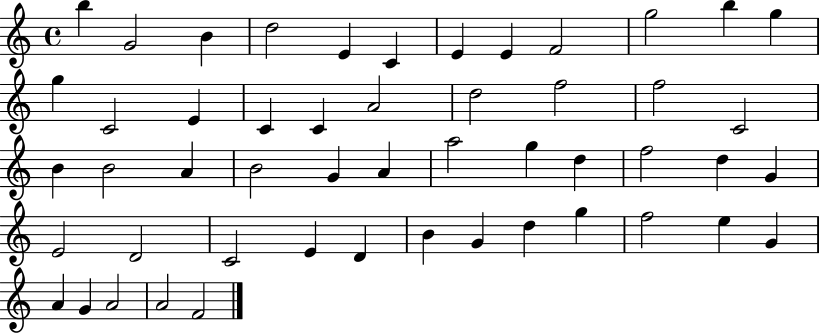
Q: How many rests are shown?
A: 0